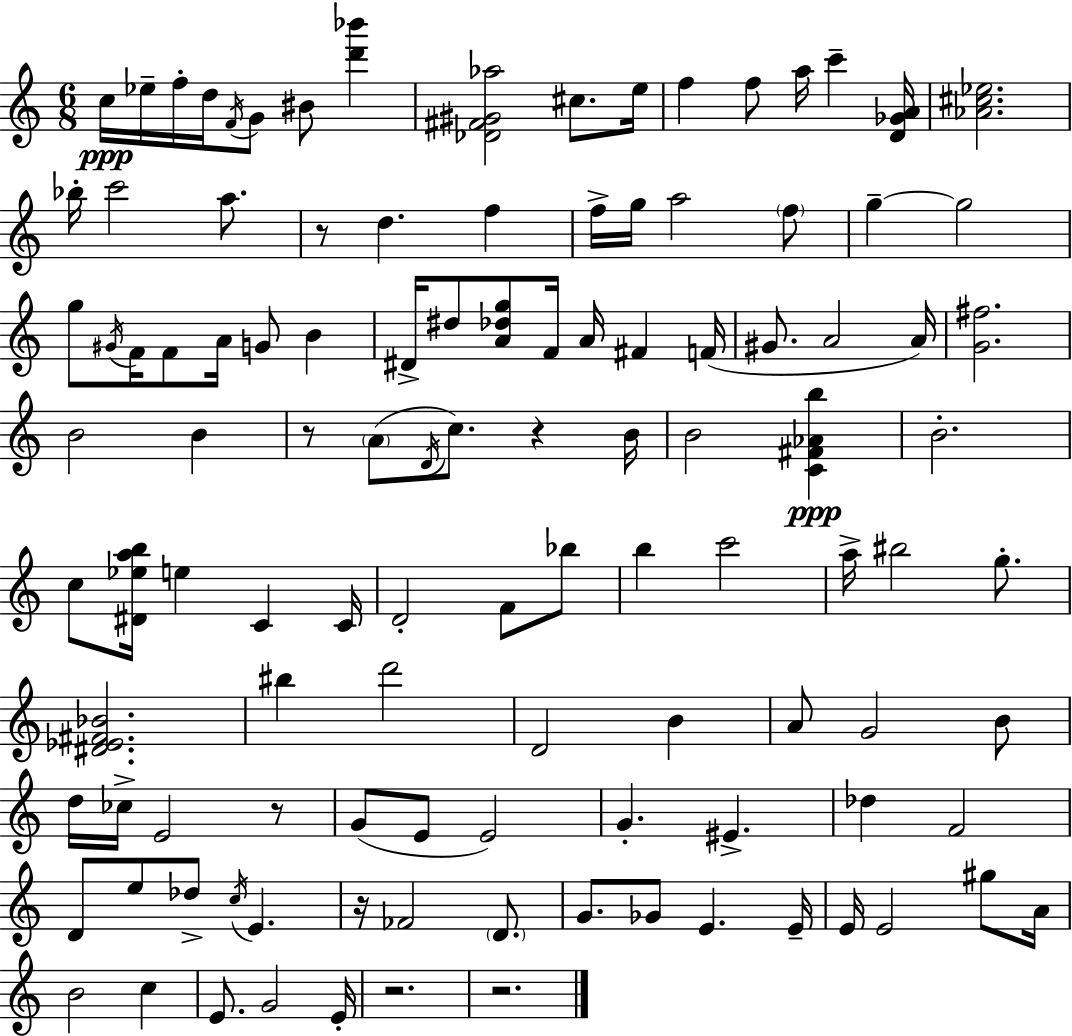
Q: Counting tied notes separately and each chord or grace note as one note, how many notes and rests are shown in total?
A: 113